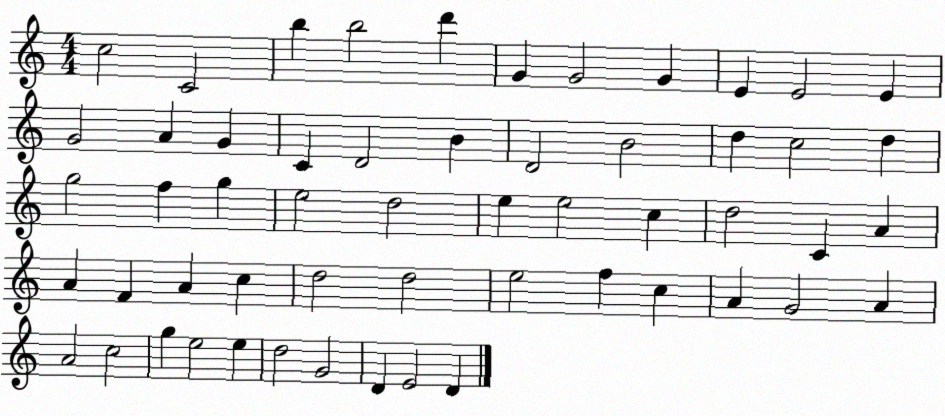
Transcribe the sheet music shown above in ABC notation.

X:1
T:
M:4/4
L:1/8
K:C
c4 C4 | b2 b4 d'2 | G2 G4 G2 | E2 E4 E2 |
G4 A2 G2 | C2 D4 B2 | D4 B4 | d2 c4 d2 |
g4 f2 g2 | e4 d4 | e2 e4 c2 | d4 C2 A2 |
A2 F2 A2 c2 | d4 d4 | e4 f2 c2 | A2 G4 A2 |
A4 c4 | g2 e4 e2 | d4 G4 | D2 E4 D2 |]